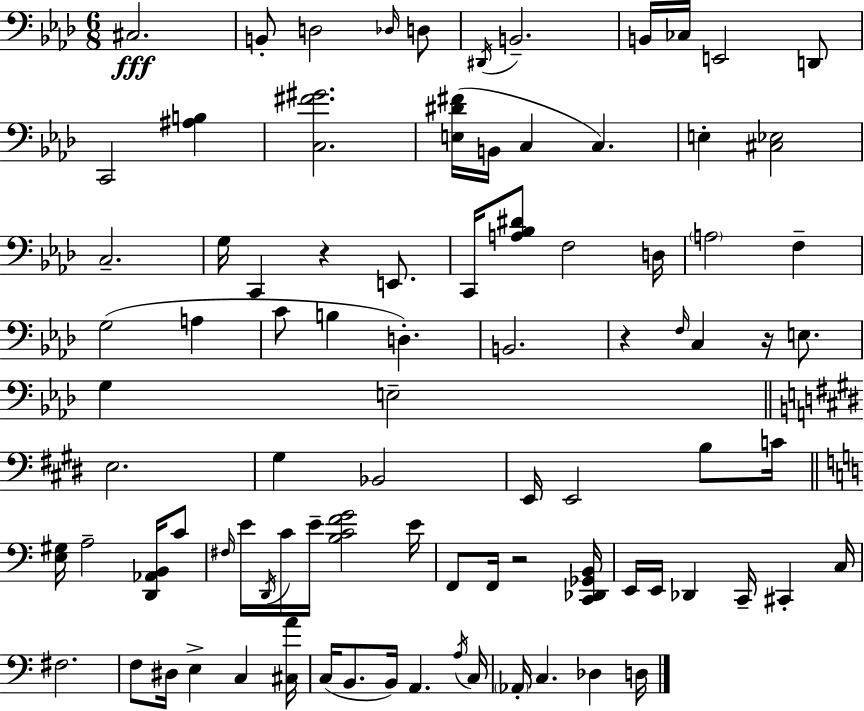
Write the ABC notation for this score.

X:1
T:
M:6/8
L:1/8
K:Fm clef=bass
!fff!^C,6 | .=B,, =D,4 {_D,/2} =D, | {/^D,,/2} !tenuto!=B,,6 | =B,,/2 _C,/2 =E,,4 =D,, |
C,,4 [^A,=B,]2 | [C,^F^G]6 | ([=E,^D^F]/2 =B,,/2 C,2 C,3) | .=E,2 [^C,_E,]4 |
!tenuto!C,6 | G,/2 C,,2 z2 =E,,3/2 | C,,/2 [=A,B,^D] F,4 =D,/2 | =A,4 !tenuto!F,2 |
(G,4 =A,2 | C =B,2 .=D,3) | =B,,6 | z2 {F,/2} C,2 z/2 =E,3/2 |
G,2 !tenuto!=E,4 ||
K:E clef=bass
E,6 | G,2 _B,,4 | E,,/2 E,,4 B, =C/2 ||
K:C clef=bass
[E,^G,]/2 !tenuto!A,4 [D,,_A,,B,,]/2 C | {^F,/2} E/2 {/D,,/2} C/2 !tenuto!E/2 [B,C=FG]4 E/2 | F,, F,,/2 z4 [C,,_D,,_G,,B,,]/2 | E,,/2 E,,/2 _D,,2 !tenuto!C,,/2 .^C,,2 =C,/2 |
^F,6 | F, ^D,/2 !accent!E,2 C,2 [^C,A]/2 | (C,/2 B,,3/2 B,,/2) A,,3 {/A,/2} C,/2 | ._A,,/2 C,3 _D,2 =D,/2 |]